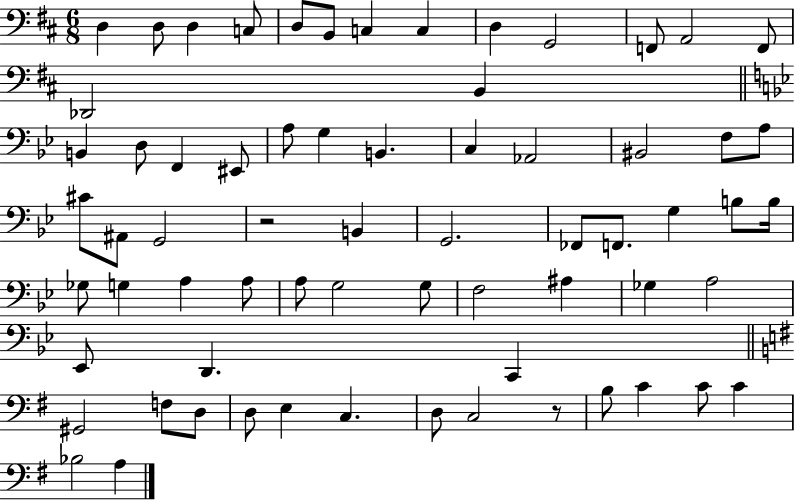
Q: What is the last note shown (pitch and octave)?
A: A3